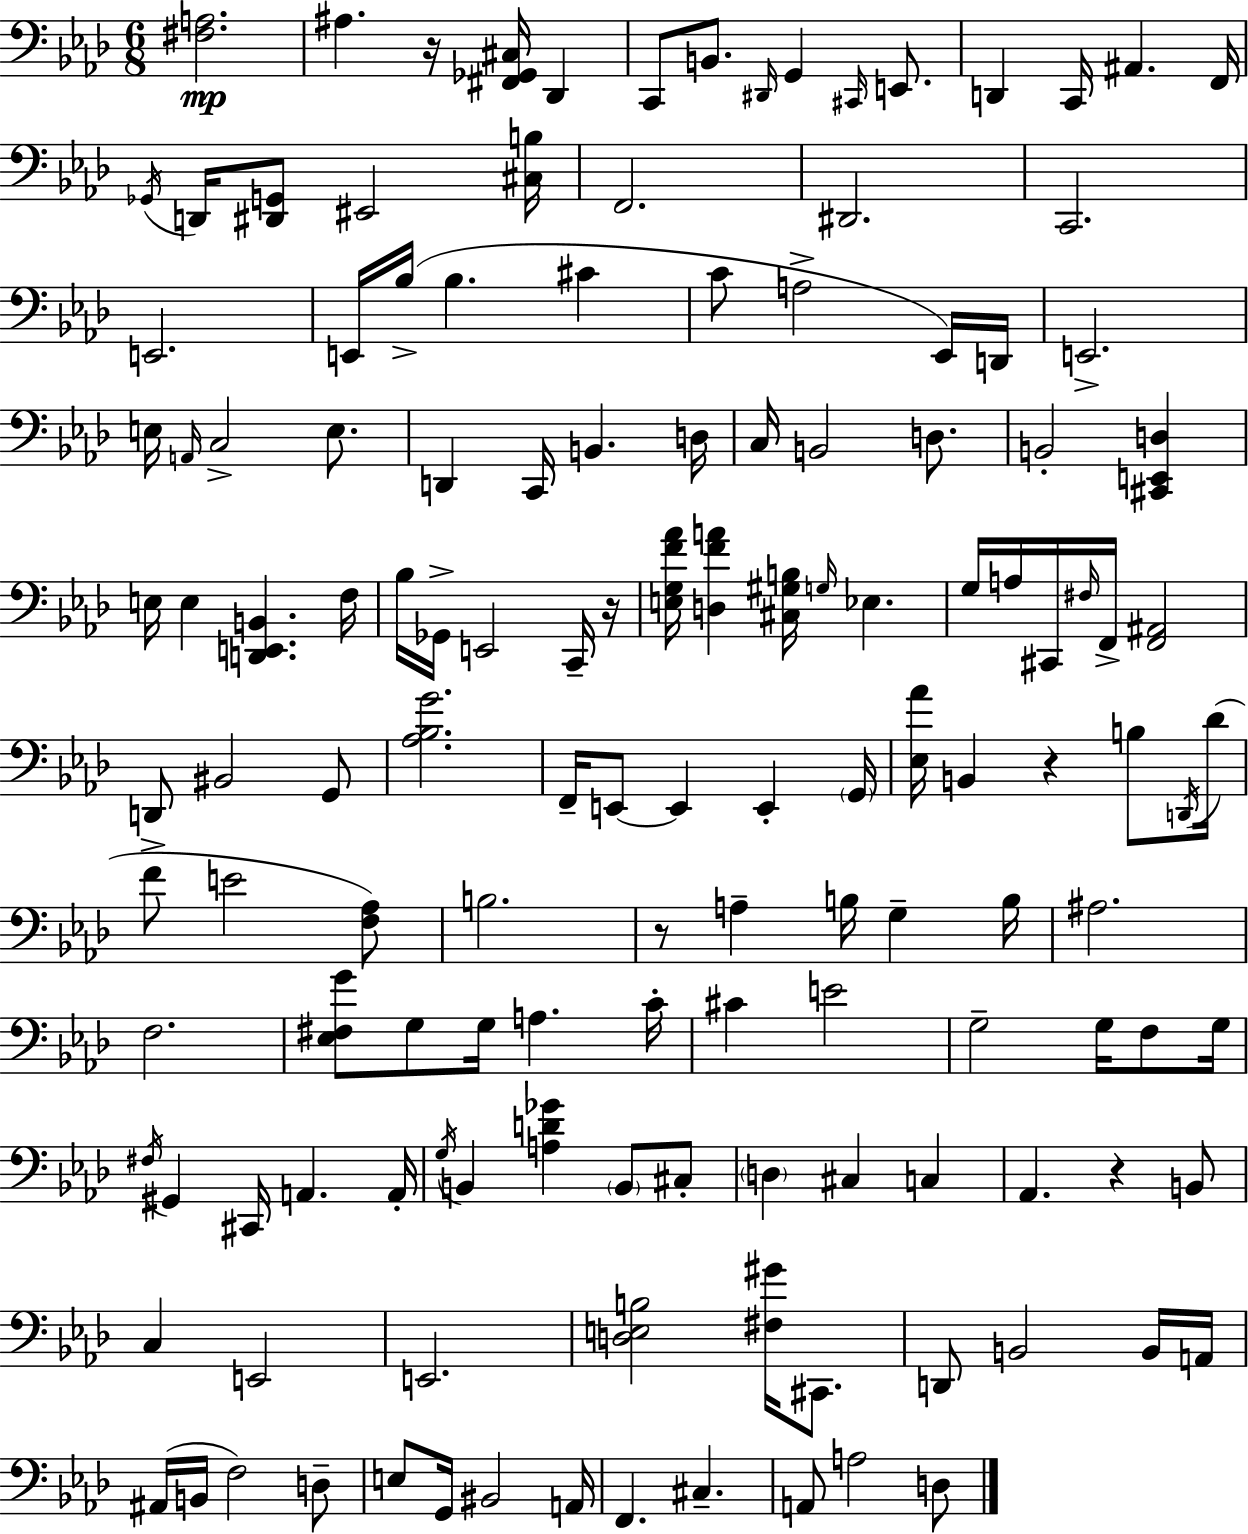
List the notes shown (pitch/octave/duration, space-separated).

[F#3,A3]/h. A#3/q. R/s [F#2,Gb2,C#3]/s Db2/q C2/e B2/e. {D#2/s} G2/q {C#2/s} E2/e. D2/q C2/s A#2/q. F2/s {Gb2/s} D2/s [D#2,G2]/e E#2/h [C#3,B3]/s F2/h. D#2/h. C2/h. E2/h. E2/s Bb3/s Bb3/q. C#4/q C4/e A3/h Eb2/s D2/s E2/h. E3/s {A2/s} C3/h E3/e. D2/q C2/s B2/q. D3/s C3/s B2/h D3/e. B2/h [C#2,E2,D3]/q E3/s E3/q [D2,E2,B2]/q. F3/s Bb3/s Gb2/s E2/h C2/s R/s [E3,G3,F4,Ab4]/s [D3,F4,A4]/q [C#3,G#3,B3]/s {G3/s} Eb3/q. G3/s A3/s C#2/s {F#3/s} F2/s [F2,A#2]/h D2/e B#2/h G2/e [Ab3,Bb3,G4]/h. F2/s E2/e E2/q E2/q G2/s [Eb3,Ab4]/s B2/q R/q B3/e {D2/s} Db4/s F4/e E4/h [F3,Ab3]/e B3/h. R/e A3/q B3/s G3/q B3/s A#3/h. F3/h. [Eb3,F#3,G4]/e G3/e G3/s A3/q. C4/s C#4/q E4/h G3/h G3/s F3/e G3/s {F#3/s} G#2/q C#2/s A2/q. A2/s {G3/s} B2/q [A3,D4,Gb4]/q B2/e C#3/e D3/q C#3/q C3/q Ab2/q. R/q B2/e C3/q E2/h E2/h. [D3,E3,B3]/h [F#3,G#4]/s C#2/e. D2/e B2/h B2/s A2/s A#2/s B2/s F3/h D3/e E3/e G2/s B#2/h A2/s F2/q. C#3/q. A2/e A3/h D3/e